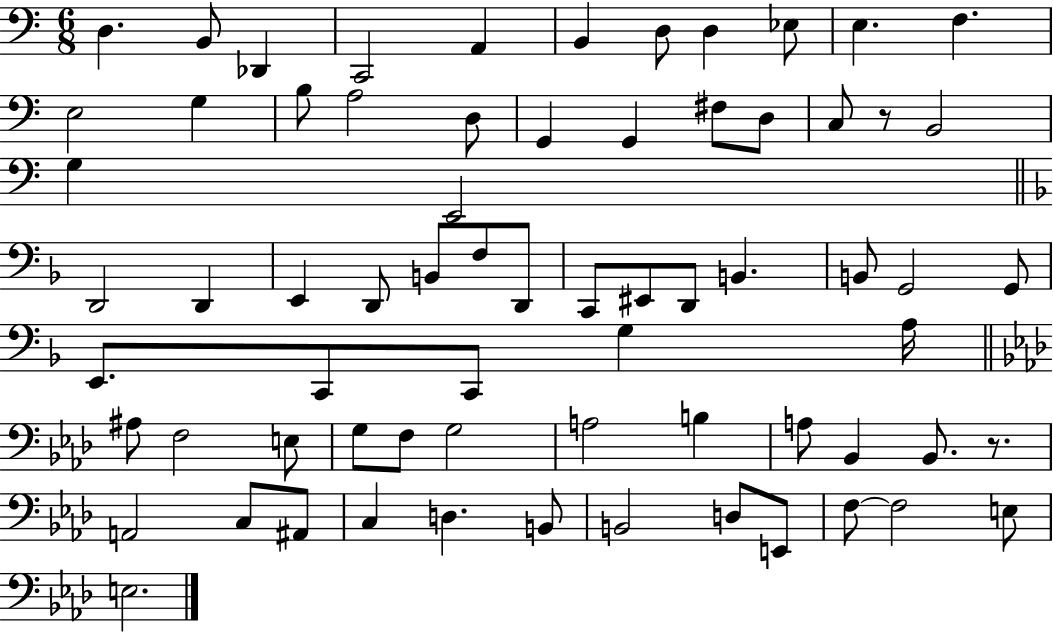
D3/q. B2/e Db2/q C2/h A2/q B2/q D3/e D3/q Eb3/e E3/q. F3/q. E3/h G3/q B3/e A3/h D3/e G2/q G2/q F#3/e D3/e C3/e R/e B2/h G3/q E2/h D2/h D2/q E2/q D2/e B2/e F3/e D2/e C2/e E#2/e D2/e B2/q. B2/e G2/h G2/e E2/e. C2/e C2/e G3/q A3/s A#3/e F3/h E3/e G3/e F3/e G3/h A3/h B3/q A3/e Bb2/q Bb2/e. R/e. A2/h C3/e A#2/e C3/q D3/q. B2/e B2/h D3/e E2/e F3/e F3/h E3/e E3/h.